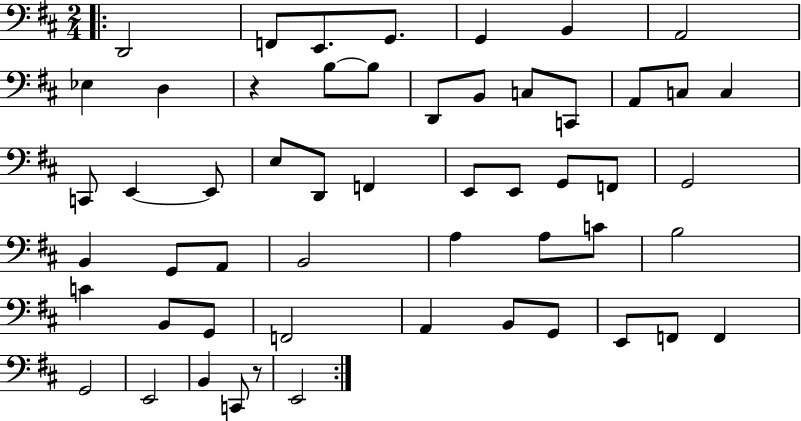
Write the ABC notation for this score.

X:1
T:
M:2/4
L:1/8
K:D clef=bass
|: D,,4 | =F,, E,,3/2 G,,3/2 | G,,2 B,,2 | A,,4 |
_E,2 D,2 | z2 B,- B, | D,, B,, =C, =C,, | A,, =C, =C,2 |
=C,, E,,2- E,, | E, D,, =F,,2 | E,, E,, G,, =F,, | G,,4 |
B,,2 G,, A,, | B,,4 | A,2 A, =C | B,4 |
=C2 B,, G,, | =F,,4 | A,,2 B,, G,, | E,, =F,, =F,,2 |
G,,4 | E,,4 | B,,2 =C,, z | E,,4 :|